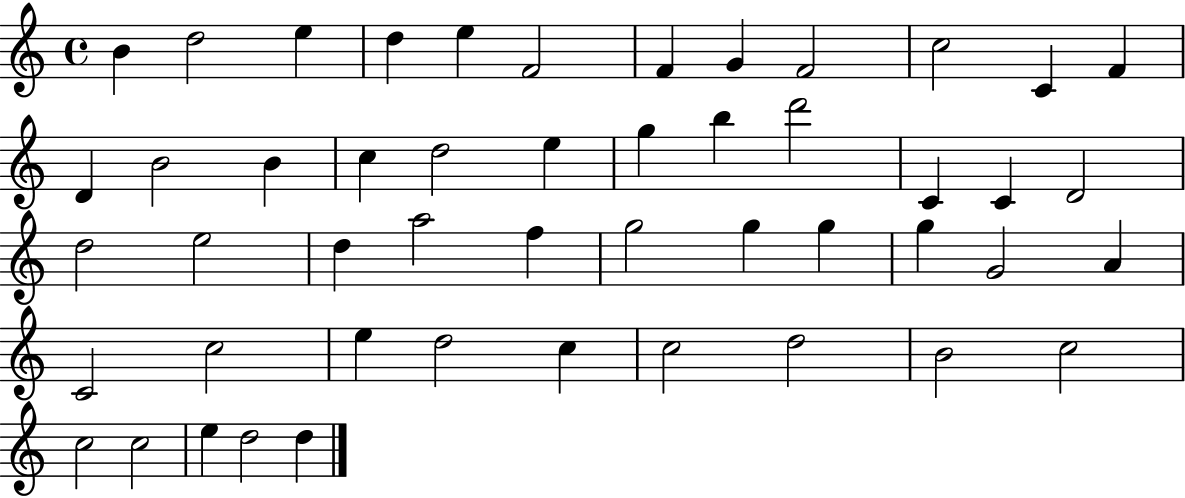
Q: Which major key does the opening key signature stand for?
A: C major